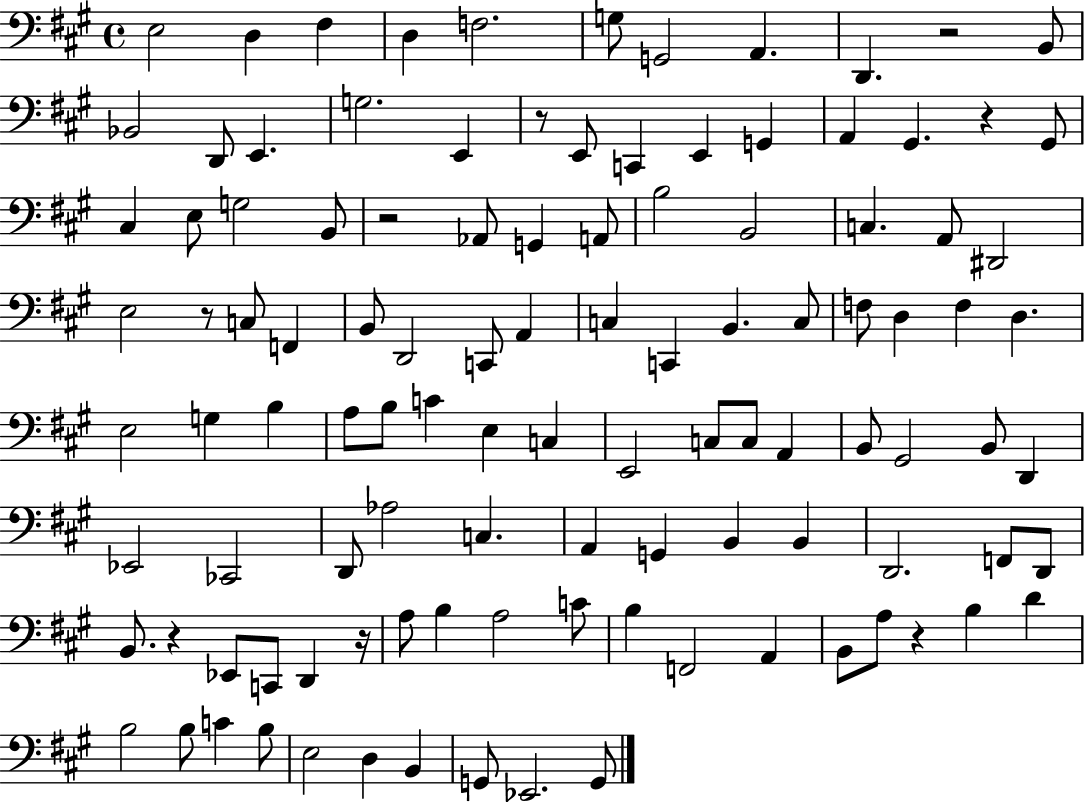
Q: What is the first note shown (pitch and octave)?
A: E3